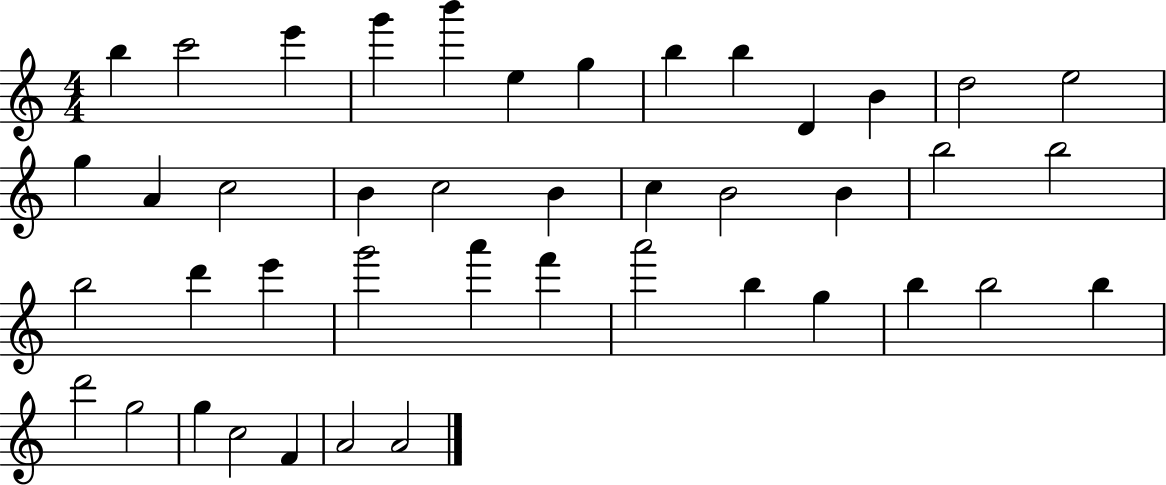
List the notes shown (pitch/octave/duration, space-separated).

B5/q C6/h E6/q G6/q B6/q E5/q G5/q B5/q B5/q D4/q B4/q D5/h E5/h G5/q A4/q C5/h B4/q C5/h B4/q C5/q B4/h B4/q B5/h B5/h B5/h D6/q E6/q G6/h A6/q F6/q A6/h B5/q G5/q B5/q B5/h B5/q D6/h G5/h G5/q C5/h F4/q A4/h A4/h